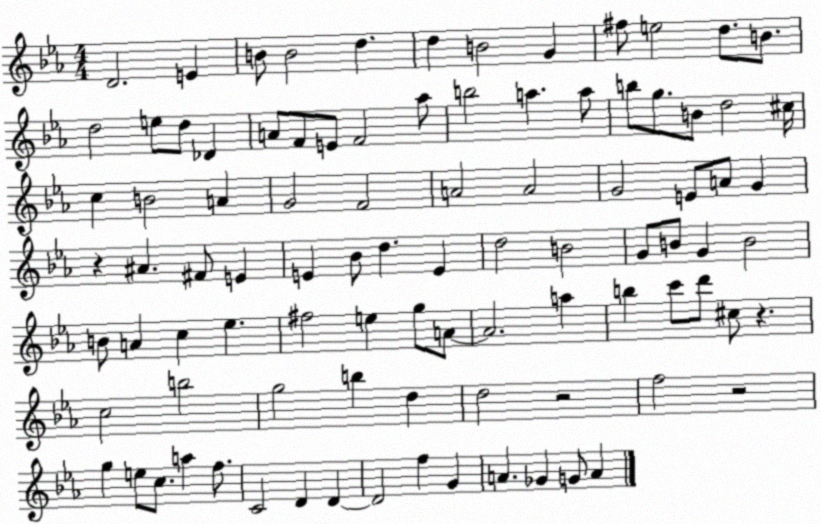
X:1
T:
M:4/4
L:1/8
K:Eb
D6 =E2 | =B =B4 d3 | d2 =B4 G2 | ^f =e4 d3/2 =B3/2 |
d4 =e d _D2 | =A F =E F4 _a | =b4 =a3 =a | =b g3/2 =B d4 ^c/2 |
c2 =B4 =A2 | G4 F4 | =A4 =A4 | G4 =E =A G2 |
z2 ^A3 ^F =E2 | =E2 B d3 =E2 | d4 =B4 | G =B G2 =B4 |
=B =A2 c2 e3 | ^f4 =e2 g =A- | =A6 =a2 | =b2 c' d' ^c z3 |
c4 =b4 | g4 =b2 d2 | d4 z4 | f4 z4 |
g2 =e c3/2 =a2 f3/2 | C4 D2 D2- | D4 f2 G2 | =A3 _G2 =G =A2 |]